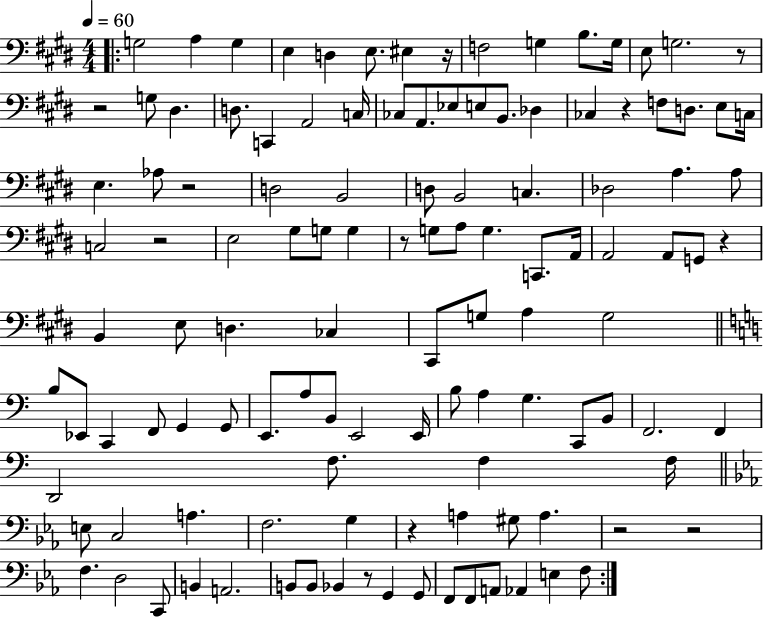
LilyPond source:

{
  \clef bass
  \numericTimeSignature
  \time 4/4
  \key e \major
  \tempo 4 = 60
  \repeat volta 2 { \bar ".|:" g2 a4 g4 | e4 d4 e8. eis4 r16 | f2 g4 b8. g16 | e8 g2. r8 | \break r2 g8 dis4. | d8. c,4 a,2 c16 | ces8 a,8. ees8 e8 b,8. des4 | ces4 r4 f8 d8. e8 c16 | \break e4. aes8 r2 | d2 b,2 | d8 b,2 c4. | des2 a4. a8 | \break c2 r2 | e2 gis8 g8 g4 | r8 g8 a8 g4. c,8. a,16 | a,2 a,8 g,8 r4 | \break b,4 e8 d4. ces4 | cis,8 g8 a4 g2 | \bar "||" \break \key c \major b8 ees,8 c,4 f,8 g,4 g,8 | e,8. a8 b,8 e,2 e,16 | b8 a4 g4. c,8 b,8 | f,2. f,4 | \break d,2 f8. f4 f16 | \bar "||" \break \key ees \major e8 c2 a4. | f2. g4 | r4 a4 gis8 a4. | r2 r2 | \break f4. d2 c,8 | b,4 a,2. | b,8 b,8 bes,4 r8 g,4 g,8 | f,8 f,8 a,8 aes,4 e4 f8 | \break }
}